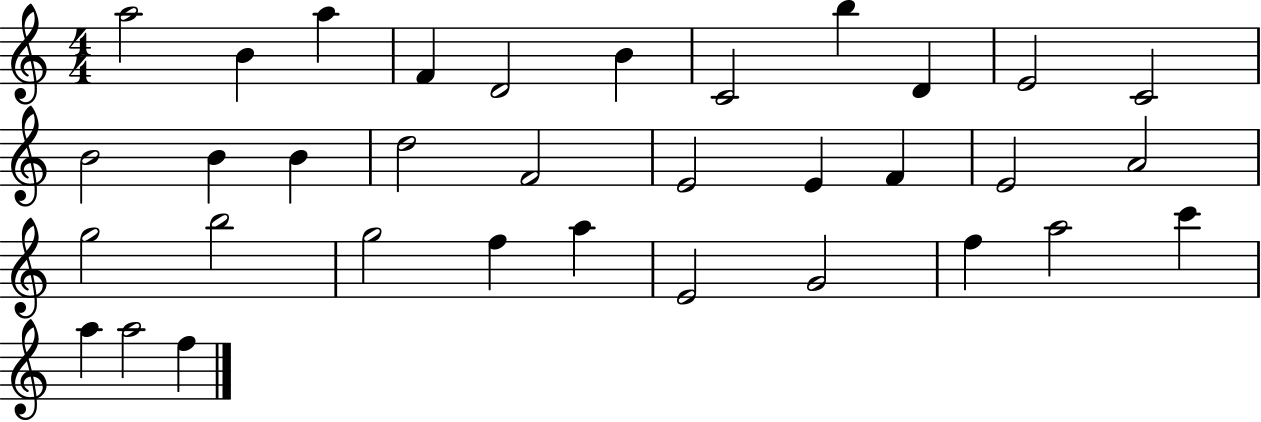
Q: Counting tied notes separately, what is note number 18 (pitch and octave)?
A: E4